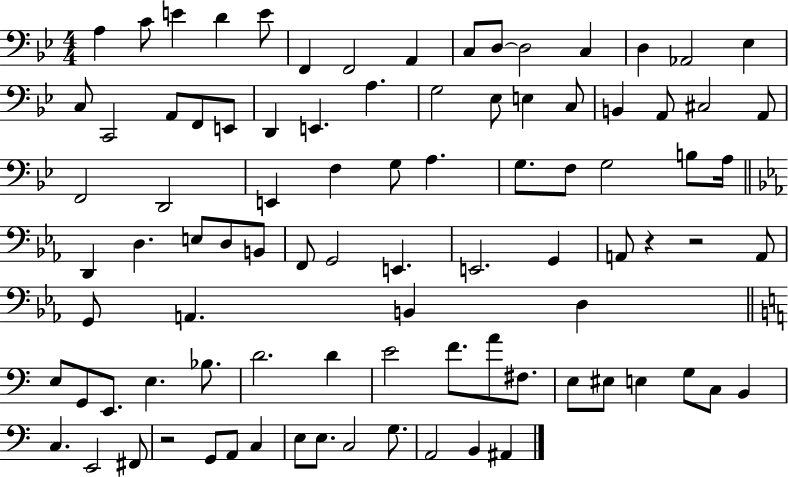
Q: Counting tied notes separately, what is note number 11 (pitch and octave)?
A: D3